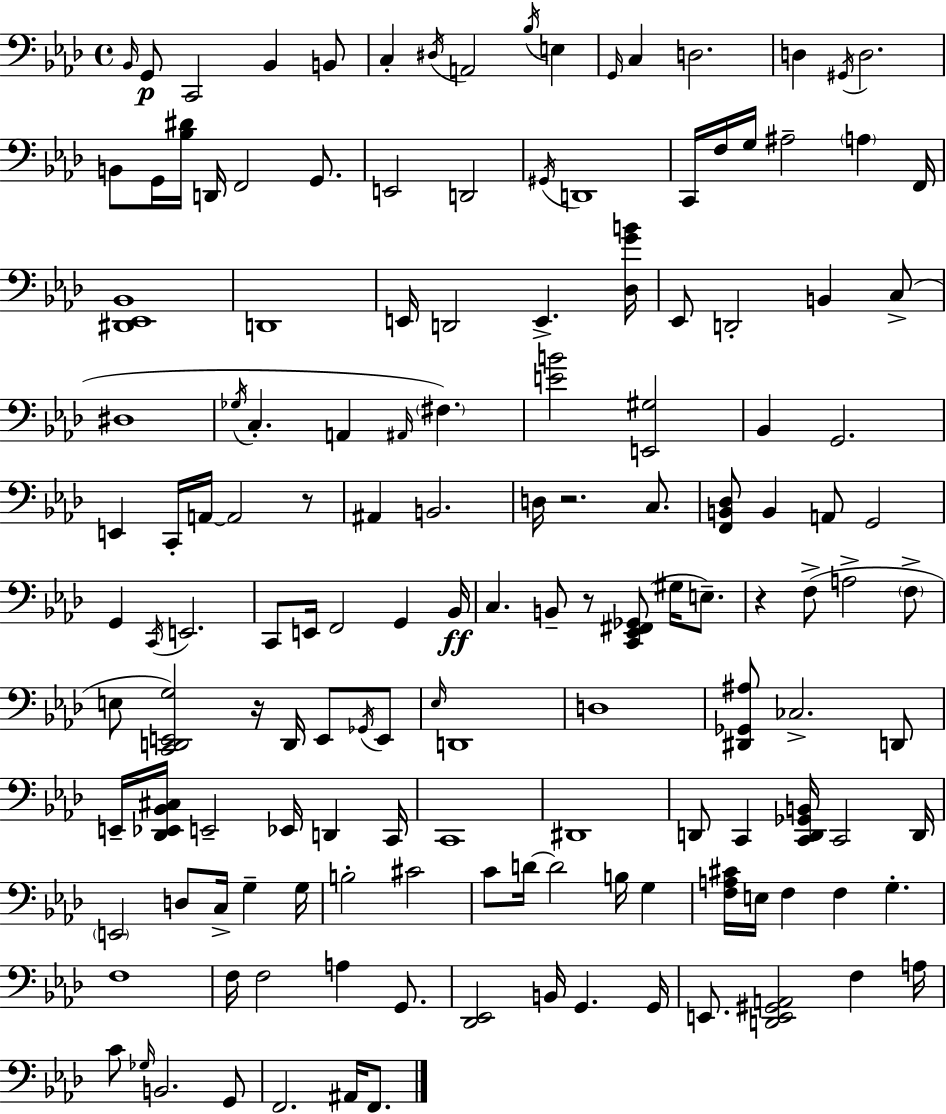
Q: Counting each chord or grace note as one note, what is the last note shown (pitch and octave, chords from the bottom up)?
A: F2